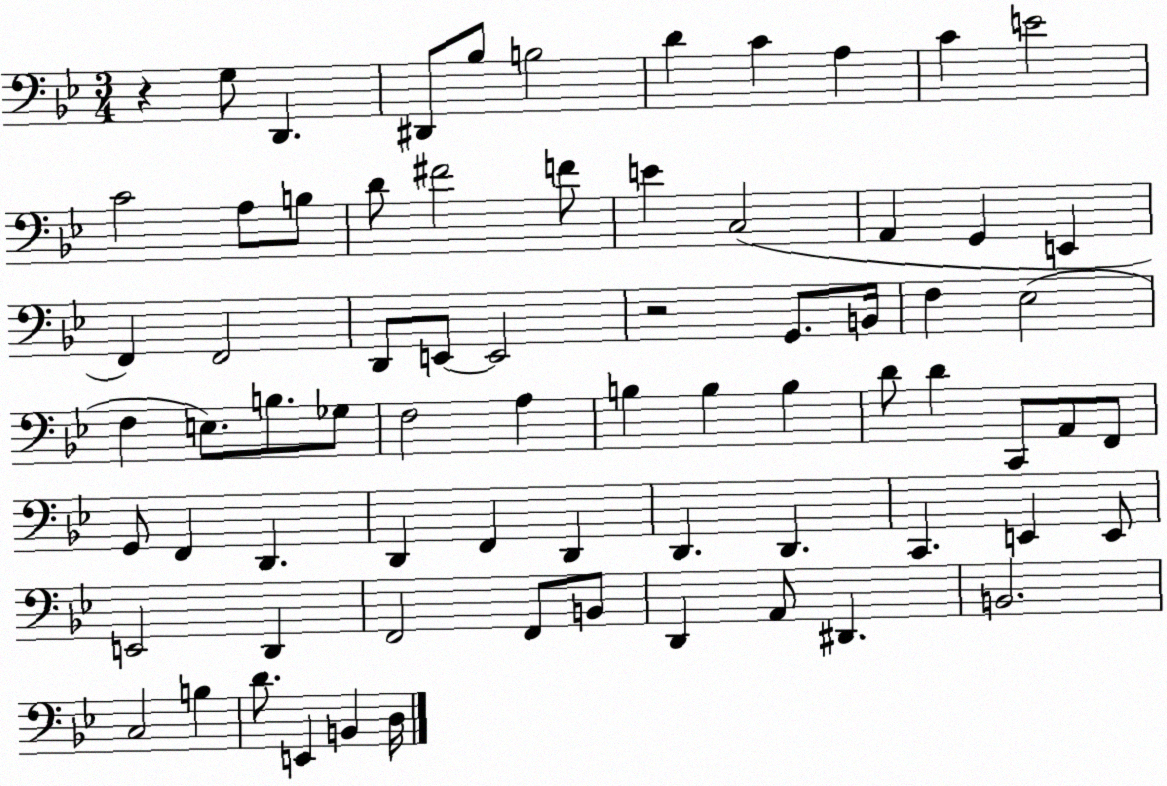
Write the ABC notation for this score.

X:1
T:
M:3/4
L:1/8
K:Bb clef=bass
z2 G, D,,3 | ^D,, B, =B,4 | D2 C2 A,2 | C2 =E4 |
C4 A, =B, | D ^F4 =F | =E2 (C,4 | A,,2 G,,2 =E,,2 |
F,,2) F,,4 | D,, =E,,- =E,,4 | z4 G,,3/2 =B,,/2 | F,2 (E,4 |
F,2 =E,3/2) =B,3/2 _G, | F,4 A,2 | =B,2 =B,2 =B,2 | D D2 C,, A,, F,, |
G,, F,,2 D,,3 | D,,2 F,,2 D,,2 | D,,3 D,,3 | C,,3 =E,,2 =E,, |
=E,,4 D,,2 | F,,4 F,, =B,, | D,,2 A,, ^D,,3 | =B,,6 |
C,4 =B,2 | D3/2 =E,,2 =B,,2 D,/2 |]